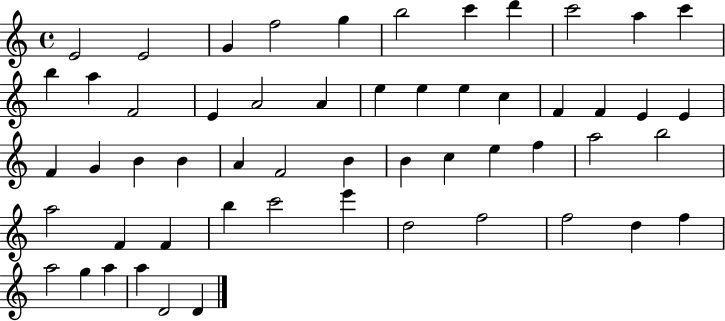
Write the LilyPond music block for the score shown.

{
  \clef treble
  \time 4/4
  \defaultTimeSignature
  \key c \major
  e'2 e'2 | g'4 f''2 g''4 | b''2 c'''4 d'''4 | c'''2 a''4 c'''4 | \break b''4 a''4 f'2 | e'4 a'2 a'4 | e''4 e''4 e''4 c''4 | f'4 f'4 e'4 e'4 | \break f'4 g'4 b'4 b'4 | a'4 f'2 b'4 | b'4 c''4 e''4 f''4 | a''2 b''2 | \break a''2 f'4 f'4 | b''4 c'''2 e'''4 | d''2 f''2 | f''2 d''4 f''4 | \break a''2 g''4 a''4 | a''4 d'2 d'4 | \bar "|."
}